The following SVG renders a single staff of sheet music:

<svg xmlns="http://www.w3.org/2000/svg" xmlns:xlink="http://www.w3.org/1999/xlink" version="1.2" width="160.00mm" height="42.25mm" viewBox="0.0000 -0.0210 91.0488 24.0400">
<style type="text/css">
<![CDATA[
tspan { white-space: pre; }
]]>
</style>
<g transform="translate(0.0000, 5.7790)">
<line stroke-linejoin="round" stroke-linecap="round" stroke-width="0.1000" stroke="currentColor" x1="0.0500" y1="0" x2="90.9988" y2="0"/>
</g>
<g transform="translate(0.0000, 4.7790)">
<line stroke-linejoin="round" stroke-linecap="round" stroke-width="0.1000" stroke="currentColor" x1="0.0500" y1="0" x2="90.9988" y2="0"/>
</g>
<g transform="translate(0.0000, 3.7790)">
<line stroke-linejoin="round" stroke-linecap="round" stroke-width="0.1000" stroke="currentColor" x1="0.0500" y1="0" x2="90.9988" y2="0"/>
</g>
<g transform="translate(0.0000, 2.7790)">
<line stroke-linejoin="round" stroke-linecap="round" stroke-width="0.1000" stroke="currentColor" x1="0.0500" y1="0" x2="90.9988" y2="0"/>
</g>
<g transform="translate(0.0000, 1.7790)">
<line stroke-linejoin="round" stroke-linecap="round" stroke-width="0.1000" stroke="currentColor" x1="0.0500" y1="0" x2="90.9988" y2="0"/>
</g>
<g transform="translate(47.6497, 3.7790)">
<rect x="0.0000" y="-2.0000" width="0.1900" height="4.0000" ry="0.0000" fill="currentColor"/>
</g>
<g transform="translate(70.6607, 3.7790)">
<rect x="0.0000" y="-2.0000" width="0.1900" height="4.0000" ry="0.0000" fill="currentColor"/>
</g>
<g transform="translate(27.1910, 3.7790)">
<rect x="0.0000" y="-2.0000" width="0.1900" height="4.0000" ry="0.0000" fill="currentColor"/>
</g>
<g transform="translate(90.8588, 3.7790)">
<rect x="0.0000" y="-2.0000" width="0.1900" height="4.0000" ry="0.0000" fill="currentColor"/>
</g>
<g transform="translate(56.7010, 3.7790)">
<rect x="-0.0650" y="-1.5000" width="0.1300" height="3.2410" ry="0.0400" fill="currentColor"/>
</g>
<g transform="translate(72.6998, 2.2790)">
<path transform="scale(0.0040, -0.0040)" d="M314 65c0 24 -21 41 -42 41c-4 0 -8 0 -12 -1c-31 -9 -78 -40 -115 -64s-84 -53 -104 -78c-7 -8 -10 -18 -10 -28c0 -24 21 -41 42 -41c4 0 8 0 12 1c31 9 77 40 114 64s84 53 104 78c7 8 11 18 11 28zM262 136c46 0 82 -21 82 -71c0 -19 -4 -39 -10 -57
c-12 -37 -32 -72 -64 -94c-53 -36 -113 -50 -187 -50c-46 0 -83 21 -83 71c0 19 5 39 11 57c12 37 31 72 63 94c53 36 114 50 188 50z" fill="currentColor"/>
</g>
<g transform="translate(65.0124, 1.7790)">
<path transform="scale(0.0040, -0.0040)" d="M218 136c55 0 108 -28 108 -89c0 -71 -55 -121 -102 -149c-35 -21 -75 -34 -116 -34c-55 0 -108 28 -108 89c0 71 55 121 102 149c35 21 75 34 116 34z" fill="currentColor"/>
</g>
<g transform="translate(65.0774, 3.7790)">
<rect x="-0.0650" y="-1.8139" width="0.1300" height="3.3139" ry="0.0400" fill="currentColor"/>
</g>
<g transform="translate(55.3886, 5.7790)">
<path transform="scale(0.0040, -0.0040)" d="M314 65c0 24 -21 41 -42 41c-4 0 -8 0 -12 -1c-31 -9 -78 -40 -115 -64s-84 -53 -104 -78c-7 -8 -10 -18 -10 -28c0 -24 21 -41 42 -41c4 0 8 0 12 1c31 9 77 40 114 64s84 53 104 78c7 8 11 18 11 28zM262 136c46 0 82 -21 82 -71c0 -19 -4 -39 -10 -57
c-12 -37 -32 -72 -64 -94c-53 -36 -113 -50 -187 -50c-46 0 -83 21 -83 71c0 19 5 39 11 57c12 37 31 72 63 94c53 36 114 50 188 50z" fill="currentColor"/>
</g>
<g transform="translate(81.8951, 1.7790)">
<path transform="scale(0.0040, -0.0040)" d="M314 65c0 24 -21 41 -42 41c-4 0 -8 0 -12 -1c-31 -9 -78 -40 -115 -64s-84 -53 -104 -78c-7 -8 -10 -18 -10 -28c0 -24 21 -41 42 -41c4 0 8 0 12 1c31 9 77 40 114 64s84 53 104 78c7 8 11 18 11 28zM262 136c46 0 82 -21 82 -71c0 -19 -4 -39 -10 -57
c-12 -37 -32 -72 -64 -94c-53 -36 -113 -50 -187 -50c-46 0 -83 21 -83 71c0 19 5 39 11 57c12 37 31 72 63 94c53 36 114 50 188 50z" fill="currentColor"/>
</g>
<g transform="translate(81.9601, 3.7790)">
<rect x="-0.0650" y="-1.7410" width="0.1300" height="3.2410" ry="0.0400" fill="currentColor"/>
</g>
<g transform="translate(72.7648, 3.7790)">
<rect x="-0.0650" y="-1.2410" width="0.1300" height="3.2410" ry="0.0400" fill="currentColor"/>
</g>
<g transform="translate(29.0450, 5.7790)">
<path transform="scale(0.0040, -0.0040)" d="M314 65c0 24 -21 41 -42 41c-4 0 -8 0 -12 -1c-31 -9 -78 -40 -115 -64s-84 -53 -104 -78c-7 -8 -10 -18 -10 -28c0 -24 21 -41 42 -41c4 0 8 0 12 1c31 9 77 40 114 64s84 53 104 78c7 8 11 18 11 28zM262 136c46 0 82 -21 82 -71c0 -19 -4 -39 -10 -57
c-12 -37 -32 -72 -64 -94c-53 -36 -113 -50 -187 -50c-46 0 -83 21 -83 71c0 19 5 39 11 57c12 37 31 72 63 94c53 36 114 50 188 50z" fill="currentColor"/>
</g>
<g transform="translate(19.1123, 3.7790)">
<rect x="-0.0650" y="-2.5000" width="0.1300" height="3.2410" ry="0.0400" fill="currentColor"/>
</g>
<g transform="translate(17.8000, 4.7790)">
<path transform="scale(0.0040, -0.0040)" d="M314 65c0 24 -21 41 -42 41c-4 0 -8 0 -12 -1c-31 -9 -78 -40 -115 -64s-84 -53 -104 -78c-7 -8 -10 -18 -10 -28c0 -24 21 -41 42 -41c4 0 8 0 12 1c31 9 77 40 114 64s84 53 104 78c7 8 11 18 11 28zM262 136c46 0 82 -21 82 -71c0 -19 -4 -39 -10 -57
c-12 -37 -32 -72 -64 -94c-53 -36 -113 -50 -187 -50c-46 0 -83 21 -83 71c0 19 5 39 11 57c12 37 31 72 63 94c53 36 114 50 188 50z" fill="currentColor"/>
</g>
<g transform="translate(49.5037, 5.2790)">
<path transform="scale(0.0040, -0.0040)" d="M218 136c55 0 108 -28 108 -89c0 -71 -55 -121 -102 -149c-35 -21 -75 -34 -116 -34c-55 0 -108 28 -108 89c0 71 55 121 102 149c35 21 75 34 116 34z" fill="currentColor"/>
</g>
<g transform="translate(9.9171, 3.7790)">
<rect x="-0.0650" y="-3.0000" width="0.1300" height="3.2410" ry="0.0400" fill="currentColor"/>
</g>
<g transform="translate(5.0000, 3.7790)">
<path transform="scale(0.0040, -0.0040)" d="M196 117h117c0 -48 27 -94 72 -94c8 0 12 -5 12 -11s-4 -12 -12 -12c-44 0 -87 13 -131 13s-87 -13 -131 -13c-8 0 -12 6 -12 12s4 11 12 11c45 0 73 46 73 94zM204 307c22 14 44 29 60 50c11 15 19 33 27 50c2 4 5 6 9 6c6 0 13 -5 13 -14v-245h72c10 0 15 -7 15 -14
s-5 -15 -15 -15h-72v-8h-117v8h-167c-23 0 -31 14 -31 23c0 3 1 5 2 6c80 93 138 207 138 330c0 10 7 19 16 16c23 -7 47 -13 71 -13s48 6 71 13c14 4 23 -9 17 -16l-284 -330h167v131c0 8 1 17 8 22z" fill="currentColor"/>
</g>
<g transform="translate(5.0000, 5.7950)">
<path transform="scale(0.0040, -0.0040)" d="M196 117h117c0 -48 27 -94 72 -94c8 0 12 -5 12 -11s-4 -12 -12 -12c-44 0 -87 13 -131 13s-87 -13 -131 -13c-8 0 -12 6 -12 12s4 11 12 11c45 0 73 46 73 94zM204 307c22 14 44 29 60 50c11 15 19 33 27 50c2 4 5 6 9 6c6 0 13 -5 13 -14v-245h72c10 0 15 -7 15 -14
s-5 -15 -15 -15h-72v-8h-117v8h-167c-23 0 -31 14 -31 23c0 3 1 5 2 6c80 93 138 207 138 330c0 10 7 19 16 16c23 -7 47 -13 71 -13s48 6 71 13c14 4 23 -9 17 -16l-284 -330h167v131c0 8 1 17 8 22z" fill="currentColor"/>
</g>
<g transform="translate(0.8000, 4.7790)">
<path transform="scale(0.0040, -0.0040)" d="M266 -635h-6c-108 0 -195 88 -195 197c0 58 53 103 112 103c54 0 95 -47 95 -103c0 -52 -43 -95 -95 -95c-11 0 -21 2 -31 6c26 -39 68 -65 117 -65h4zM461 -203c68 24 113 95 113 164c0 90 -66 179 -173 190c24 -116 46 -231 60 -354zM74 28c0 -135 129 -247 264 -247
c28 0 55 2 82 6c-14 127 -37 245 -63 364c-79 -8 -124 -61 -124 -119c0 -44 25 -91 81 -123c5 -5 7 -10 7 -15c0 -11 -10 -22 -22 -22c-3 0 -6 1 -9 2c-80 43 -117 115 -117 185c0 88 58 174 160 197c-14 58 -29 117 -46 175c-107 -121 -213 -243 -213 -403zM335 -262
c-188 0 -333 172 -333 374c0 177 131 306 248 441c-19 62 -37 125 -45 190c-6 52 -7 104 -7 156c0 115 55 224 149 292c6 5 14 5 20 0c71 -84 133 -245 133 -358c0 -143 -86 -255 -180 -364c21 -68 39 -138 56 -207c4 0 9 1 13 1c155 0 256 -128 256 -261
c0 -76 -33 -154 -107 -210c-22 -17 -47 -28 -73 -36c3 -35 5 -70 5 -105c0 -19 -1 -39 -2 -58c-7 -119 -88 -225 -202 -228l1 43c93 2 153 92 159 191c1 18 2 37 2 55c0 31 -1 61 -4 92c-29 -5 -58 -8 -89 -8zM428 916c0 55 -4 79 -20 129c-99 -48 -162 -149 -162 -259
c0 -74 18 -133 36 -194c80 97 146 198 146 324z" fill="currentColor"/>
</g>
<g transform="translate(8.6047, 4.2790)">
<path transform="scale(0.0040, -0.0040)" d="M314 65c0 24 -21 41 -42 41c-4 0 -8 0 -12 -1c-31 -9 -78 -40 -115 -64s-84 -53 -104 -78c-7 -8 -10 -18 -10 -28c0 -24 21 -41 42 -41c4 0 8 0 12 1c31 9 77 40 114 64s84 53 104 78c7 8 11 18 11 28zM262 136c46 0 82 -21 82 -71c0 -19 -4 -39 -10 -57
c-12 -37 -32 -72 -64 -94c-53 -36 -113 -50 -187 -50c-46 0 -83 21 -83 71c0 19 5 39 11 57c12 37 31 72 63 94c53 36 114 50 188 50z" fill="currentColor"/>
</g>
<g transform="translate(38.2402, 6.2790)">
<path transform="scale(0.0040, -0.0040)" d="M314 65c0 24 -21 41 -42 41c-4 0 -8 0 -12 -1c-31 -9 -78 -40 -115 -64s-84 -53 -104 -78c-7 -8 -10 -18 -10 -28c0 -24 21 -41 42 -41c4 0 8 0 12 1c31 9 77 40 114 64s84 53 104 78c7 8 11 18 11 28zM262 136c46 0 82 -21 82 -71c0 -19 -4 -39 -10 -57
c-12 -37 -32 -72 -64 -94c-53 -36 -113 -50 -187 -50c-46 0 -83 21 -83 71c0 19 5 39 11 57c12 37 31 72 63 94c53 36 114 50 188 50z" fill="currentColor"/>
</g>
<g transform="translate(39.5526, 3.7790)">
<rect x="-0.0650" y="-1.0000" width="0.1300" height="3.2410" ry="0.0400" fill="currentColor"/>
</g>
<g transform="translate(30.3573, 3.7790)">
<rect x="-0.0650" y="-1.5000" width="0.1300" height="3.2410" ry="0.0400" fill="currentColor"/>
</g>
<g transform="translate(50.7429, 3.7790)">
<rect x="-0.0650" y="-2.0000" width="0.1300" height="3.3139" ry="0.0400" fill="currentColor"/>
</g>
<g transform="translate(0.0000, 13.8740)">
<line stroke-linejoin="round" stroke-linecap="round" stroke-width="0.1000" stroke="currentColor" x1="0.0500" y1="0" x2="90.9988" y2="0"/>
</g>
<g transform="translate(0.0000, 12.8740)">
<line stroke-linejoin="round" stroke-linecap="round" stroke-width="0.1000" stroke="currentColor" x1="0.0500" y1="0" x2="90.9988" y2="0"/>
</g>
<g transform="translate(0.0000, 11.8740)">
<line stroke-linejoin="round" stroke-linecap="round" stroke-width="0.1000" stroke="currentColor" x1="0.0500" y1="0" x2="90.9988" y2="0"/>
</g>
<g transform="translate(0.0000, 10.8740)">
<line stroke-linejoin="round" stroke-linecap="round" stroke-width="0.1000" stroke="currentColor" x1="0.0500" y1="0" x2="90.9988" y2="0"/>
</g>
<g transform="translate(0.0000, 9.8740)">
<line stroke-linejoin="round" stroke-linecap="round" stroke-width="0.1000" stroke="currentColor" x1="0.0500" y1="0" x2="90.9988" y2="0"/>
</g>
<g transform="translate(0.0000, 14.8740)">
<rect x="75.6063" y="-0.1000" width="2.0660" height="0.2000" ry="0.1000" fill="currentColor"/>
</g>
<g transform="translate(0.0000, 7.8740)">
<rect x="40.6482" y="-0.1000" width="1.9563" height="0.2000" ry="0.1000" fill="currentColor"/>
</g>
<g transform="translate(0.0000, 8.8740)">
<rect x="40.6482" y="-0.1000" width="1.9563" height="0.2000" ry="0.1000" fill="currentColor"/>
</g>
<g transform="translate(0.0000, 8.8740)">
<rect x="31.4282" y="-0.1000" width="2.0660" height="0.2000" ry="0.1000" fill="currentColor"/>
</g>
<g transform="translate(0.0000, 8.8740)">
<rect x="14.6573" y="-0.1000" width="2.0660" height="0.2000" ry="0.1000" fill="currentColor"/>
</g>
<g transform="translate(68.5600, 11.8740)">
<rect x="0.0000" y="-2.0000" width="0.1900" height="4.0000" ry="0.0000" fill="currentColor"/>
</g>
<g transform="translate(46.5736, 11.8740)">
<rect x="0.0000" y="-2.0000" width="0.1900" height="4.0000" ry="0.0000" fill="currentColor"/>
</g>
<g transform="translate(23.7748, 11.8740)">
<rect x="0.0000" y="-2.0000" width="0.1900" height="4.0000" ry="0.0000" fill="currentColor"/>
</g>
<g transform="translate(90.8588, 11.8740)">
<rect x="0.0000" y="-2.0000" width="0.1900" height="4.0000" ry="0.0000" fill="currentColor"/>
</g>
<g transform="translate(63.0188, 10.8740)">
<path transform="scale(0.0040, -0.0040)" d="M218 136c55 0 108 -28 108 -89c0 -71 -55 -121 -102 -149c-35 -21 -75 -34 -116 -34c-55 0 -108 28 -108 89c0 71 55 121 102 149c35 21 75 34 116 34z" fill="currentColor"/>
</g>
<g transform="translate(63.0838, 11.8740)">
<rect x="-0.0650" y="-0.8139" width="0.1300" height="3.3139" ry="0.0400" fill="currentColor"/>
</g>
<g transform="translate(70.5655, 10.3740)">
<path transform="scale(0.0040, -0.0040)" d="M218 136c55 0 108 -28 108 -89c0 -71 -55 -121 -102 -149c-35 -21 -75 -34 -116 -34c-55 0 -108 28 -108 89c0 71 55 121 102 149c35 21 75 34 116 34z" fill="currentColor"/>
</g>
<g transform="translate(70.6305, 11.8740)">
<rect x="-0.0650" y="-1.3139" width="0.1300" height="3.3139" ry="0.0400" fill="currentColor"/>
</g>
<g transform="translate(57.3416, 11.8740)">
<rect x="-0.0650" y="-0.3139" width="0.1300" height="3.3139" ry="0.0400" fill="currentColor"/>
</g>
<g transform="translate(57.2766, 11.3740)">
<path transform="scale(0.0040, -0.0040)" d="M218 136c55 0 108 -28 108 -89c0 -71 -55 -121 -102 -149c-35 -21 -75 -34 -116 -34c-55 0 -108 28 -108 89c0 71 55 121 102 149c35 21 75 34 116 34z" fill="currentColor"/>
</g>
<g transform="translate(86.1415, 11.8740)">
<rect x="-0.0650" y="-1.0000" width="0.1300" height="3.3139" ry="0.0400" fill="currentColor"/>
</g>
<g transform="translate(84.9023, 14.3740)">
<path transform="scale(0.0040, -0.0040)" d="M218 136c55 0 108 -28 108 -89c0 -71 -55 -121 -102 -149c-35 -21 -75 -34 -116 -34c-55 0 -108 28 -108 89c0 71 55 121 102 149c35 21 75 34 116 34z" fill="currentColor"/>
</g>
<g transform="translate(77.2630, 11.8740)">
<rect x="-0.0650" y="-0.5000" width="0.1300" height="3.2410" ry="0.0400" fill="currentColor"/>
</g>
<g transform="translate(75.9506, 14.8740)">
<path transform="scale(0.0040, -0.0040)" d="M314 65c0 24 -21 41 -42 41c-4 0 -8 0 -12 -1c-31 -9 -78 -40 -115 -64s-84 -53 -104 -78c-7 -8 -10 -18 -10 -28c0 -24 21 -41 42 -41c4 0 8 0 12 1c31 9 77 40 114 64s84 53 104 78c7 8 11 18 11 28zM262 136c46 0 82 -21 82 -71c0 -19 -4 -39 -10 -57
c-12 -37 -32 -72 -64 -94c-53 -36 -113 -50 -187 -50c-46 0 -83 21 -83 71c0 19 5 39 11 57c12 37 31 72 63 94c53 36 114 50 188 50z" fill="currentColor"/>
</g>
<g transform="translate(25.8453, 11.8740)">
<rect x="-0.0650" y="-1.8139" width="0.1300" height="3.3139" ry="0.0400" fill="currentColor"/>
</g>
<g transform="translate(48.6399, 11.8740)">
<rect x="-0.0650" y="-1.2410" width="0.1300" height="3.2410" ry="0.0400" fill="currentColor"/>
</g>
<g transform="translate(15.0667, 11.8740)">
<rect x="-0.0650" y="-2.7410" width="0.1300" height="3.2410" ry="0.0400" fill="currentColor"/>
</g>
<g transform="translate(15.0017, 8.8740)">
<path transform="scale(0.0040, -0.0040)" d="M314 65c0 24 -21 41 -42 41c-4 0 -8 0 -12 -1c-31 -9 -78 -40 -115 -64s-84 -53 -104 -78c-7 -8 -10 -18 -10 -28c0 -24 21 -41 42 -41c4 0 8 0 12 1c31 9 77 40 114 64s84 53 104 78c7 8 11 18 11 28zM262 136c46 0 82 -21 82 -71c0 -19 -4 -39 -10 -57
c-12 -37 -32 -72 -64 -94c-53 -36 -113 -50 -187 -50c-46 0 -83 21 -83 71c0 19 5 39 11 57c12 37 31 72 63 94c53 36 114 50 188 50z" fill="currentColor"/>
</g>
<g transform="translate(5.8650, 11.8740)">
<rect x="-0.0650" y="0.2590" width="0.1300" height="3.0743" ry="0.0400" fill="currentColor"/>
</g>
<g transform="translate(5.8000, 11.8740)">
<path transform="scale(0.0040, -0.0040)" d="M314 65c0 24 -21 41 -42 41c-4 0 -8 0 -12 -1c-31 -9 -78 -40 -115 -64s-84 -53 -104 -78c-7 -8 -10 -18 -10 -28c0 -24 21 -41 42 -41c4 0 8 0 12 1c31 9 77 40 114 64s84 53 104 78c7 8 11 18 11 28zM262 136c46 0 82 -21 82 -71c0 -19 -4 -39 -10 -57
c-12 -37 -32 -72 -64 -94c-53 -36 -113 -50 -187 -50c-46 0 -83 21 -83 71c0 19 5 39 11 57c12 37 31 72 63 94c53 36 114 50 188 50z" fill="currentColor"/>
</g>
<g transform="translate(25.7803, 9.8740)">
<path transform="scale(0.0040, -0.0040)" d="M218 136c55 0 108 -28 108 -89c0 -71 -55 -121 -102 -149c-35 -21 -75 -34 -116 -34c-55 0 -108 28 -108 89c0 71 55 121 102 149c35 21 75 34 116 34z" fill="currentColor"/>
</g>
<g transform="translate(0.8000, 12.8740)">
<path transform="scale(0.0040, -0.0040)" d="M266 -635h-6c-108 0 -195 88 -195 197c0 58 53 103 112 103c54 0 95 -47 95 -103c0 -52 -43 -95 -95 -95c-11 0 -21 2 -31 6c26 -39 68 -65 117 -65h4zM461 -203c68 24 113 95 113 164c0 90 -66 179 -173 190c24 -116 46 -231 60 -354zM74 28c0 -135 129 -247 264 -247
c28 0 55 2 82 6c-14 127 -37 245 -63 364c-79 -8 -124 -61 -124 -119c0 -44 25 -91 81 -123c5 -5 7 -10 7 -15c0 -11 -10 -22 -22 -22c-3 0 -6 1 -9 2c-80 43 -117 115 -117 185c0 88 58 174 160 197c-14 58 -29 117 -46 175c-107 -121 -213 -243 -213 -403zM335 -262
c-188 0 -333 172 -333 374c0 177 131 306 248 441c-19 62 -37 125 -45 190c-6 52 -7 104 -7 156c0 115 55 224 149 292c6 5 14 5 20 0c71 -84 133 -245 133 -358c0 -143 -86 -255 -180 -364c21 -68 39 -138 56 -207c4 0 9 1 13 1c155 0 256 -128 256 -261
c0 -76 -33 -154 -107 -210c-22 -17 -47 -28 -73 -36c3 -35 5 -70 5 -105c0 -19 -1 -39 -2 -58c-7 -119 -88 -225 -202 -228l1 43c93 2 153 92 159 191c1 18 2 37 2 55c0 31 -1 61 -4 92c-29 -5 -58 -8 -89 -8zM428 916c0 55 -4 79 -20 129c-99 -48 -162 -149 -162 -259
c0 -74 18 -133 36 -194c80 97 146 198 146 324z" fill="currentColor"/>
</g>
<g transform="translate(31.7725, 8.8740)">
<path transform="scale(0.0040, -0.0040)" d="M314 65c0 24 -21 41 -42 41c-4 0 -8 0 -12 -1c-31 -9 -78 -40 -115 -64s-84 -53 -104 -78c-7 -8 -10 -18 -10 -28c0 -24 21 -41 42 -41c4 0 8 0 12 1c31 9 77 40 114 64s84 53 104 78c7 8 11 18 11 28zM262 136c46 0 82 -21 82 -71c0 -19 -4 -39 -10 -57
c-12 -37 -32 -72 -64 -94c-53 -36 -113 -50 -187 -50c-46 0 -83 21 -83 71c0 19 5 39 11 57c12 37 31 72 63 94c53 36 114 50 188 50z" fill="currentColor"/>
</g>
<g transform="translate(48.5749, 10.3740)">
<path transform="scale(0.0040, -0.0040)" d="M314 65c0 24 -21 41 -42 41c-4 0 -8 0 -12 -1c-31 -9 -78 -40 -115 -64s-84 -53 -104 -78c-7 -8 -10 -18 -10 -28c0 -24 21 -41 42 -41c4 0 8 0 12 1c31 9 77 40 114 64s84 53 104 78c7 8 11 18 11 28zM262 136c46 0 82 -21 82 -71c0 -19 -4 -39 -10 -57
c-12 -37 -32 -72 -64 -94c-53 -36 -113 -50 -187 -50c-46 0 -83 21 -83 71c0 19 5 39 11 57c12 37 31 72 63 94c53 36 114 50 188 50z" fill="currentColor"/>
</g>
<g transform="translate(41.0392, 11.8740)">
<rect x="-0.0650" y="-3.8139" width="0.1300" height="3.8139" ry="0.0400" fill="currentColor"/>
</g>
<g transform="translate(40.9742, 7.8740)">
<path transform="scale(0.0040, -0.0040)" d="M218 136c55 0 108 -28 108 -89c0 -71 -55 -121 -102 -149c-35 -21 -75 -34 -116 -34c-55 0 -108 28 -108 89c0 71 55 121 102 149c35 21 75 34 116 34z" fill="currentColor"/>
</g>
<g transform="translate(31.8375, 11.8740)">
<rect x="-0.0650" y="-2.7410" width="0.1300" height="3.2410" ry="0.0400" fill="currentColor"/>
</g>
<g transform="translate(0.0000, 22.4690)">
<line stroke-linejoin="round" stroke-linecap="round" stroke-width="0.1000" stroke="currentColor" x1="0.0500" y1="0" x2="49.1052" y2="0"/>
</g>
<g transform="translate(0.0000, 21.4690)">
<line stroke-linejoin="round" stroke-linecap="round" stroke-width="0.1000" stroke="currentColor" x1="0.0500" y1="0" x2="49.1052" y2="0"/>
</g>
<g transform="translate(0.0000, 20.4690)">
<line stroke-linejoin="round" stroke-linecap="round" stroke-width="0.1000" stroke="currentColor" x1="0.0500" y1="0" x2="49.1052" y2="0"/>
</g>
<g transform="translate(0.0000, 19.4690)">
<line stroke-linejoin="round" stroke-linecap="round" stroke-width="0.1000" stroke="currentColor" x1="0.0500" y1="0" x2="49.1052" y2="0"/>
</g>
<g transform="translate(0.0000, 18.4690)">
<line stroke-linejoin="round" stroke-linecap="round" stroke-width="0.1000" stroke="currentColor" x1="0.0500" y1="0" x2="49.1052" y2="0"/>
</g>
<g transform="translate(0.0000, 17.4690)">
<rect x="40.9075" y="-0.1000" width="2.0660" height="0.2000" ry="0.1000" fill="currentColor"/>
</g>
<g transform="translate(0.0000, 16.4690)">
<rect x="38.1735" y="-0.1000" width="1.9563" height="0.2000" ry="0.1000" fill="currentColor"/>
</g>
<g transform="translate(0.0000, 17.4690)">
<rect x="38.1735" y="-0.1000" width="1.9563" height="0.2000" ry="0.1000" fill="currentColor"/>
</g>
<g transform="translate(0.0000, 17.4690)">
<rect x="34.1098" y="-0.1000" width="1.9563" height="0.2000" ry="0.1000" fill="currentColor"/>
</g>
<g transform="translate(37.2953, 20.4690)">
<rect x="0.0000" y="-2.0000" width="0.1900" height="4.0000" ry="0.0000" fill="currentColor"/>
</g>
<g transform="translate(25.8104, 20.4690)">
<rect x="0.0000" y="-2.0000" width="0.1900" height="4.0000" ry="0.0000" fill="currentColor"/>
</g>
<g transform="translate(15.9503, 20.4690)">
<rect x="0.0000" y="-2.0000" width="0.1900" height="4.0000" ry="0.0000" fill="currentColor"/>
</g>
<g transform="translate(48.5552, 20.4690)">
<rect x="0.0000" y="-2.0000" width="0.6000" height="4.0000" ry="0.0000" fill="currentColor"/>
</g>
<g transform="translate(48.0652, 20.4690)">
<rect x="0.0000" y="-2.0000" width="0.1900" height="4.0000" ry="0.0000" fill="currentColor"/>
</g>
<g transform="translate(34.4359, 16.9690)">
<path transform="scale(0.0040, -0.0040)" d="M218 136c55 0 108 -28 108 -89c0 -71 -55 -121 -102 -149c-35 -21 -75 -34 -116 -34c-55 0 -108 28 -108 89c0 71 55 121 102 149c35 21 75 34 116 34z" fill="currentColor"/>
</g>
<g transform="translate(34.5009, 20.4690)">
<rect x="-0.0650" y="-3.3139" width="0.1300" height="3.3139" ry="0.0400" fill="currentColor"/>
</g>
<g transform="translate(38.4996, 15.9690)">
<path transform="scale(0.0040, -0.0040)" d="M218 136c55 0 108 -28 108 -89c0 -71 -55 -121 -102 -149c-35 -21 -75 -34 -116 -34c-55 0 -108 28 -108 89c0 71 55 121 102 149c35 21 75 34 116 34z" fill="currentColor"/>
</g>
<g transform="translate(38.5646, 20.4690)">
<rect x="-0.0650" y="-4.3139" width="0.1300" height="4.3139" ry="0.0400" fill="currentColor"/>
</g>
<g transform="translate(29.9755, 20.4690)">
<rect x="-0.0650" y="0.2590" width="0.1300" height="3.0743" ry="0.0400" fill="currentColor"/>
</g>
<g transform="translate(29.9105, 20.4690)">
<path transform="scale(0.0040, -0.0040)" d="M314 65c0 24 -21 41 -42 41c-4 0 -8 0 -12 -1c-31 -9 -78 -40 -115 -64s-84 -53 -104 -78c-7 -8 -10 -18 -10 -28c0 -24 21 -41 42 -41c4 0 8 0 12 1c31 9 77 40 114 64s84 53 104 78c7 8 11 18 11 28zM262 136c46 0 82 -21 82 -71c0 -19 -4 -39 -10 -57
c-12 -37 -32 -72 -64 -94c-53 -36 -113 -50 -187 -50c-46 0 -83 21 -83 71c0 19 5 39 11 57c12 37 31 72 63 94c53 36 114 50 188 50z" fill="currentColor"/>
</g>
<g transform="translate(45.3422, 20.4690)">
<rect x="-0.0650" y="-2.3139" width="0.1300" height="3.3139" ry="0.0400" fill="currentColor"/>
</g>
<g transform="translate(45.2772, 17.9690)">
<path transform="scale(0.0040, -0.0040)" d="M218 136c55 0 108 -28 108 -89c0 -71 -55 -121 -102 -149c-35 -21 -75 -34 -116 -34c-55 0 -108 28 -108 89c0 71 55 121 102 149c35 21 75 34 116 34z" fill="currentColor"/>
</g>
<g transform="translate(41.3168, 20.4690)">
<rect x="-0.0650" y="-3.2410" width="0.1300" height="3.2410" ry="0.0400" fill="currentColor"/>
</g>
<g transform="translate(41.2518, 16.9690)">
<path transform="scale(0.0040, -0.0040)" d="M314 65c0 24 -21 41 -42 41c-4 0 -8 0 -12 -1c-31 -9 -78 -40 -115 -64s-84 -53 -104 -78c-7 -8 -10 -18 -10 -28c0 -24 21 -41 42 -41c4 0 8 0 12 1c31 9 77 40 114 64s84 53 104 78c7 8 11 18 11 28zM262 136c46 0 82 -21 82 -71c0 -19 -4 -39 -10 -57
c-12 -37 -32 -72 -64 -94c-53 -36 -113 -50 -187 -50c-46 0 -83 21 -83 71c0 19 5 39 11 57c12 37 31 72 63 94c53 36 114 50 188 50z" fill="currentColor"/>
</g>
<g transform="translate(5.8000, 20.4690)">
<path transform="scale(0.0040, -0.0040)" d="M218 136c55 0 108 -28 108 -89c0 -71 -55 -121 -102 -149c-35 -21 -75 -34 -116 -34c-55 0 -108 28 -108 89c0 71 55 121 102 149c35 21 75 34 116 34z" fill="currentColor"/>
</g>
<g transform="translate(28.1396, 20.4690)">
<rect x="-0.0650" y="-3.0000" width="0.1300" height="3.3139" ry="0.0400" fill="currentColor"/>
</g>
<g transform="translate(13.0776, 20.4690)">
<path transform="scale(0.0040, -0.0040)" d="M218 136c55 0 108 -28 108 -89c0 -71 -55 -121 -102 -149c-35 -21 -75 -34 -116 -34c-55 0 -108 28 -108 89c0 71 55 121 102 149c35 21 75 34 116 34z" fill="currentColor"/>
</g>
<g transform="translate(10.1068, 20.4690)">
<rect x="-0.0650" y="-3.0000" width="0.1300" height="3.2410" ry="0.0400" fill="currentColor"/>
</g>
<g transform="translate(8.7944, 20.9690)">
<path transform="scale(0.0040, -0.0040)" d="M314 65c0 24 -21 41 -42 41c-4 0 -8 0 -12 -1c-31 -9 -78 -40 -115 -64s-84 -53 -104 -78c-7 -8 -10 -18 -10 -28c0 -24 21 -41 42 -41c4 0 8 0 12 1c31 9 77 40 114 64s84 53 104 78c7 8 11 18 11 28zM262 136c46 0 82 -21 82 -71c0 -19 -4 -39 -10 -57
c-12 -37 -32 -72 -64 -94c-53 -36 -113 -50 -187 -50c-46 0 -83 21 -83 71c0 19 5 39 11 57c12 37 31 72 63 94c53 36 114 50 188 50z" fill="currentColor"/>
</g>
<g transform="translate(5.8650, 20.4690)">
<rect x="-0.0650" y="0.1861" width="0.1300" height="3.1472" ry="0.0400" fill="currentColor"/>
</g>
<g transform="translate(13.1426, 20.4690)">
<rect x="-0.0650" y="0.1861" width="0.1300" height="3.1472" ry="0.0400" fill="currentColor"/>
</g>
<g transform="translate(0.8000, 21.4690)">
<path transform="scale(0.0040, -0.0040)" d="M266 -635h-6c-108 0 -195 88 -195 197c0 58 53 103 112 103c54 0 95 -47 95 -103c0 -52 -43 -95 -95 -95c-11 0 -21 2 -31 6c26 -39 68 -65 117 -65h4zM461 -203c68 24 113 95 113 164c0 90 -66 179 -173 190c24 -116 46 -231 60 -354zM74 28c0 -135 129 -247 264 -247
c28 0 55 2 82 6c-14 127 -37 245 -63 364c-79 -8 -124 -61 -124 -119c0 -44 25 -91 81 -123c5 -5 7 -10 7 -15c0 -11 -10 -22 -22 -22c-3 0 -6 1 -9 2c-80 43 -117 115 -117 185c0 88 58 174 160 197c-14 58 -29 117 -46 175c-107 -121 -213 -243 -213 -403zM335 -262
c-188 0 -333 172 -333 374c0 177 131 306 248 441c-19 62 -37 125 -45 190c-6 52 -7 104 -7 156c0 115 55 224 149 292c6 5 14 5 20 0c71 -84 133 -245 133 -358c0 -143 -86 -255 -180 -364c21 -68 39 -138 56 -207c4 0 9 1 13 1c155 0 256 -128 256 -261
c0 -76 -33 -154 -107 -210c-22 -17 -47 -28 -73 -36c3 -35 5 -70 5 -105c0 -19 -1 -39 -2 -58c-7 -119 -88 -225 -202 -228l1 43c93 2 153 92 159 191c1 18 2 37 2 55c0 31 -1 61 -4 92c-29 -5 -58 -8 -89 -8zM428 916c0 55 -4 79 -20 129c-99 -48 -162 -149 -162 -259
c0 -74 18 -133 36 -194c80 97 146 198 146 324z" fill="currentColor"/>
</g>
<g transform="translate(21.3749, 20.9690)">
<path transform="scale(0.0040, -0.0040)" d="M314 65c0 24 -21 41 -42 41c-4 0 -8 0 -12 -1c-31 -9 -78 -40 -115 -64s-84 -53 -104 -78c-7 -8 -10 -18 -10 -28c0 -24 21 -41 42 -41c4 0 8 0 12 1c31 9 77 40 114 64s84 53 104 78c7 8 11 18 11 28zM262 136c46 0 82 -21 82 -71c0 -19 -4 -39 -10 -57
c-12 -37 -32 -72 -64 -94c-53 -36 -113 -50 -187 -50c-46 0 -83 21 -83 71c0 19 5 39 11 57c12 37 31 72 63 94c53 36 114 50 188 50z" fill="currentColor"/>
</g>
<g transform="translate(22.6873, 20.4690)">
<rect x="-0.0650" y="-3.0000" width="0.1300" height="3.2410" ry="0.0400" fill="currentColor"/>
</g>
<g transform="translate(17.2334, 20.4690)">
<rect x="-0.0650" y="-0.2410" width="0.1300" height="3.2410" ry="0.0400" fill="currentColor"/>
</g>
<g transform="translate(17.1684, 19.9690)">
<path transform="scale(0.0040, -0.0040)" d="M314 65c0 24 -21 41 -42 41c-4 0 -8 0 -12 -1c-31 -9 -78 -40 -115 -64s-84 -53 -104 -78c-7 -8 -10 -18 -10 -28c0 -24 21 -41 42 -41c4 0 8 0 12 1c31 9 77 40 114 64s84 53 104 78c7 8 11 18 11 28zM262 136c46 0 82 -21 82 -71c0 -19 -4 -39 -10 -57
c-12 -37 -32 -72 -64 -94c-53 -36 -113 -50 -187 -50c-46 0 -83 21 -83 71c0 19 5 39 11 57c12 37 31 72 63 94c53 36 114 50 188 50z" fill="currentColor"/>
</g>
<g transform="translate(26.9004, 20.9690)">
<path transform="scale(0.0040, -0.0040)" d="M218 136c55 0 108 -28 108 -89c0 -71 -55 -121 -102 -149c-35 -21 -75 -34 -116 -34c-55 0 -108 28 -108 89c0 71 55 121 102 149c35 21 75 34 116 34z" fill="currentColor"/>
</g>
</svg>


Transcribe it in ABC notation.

X:1
T:
M:4/4
L:1/8
K:C
A4 G4 | E4 D4 | F2 E4 f2 | e4 f4 |
B4 a4 | f2 a4 c'2 | e4 c2 d2 | e2 C4 D2 |
B2 A4 B2 | c4 A4 | A2 B4 b2 | d'2 b4 g2 |]